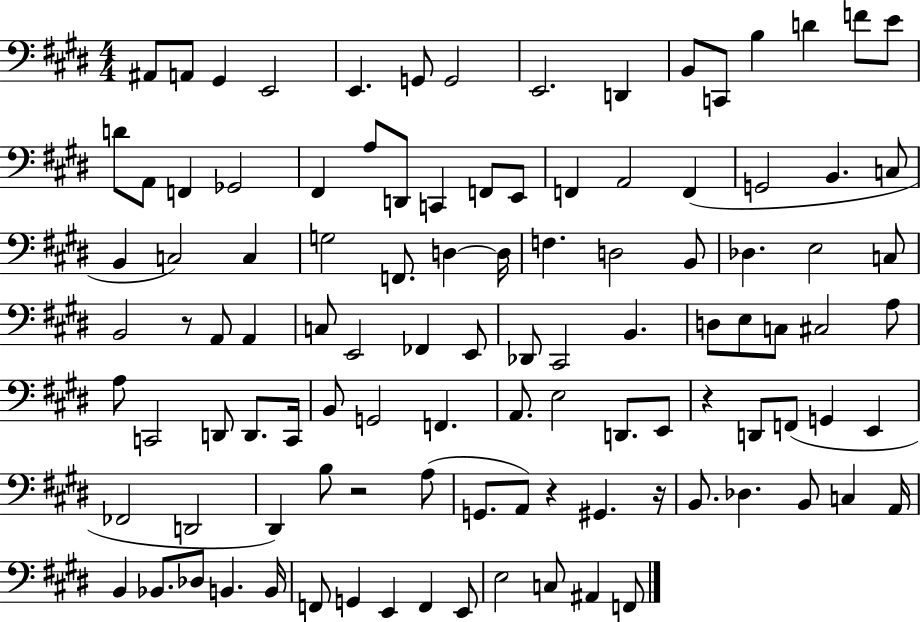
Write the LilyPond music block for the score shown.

{
  \clef bass
  \numericTimeSignature
  \time 4/4
  \key e \major
  ais,8 a,8 gis,4 e,2 | e,4. g,8 g,2 | e,2. d,4 | b,8 c,8 b4 d'4 f'8 e'8 | \break d'8 a,8 f,4 ges,2 | fis,4 a8 d,8 c,4 f,8 e,8 | f,4 a,2 f,4( | g,2 b,4. c8 | \break b,4 c2) c4 | g2 f,8. d4~ d16 | f4. d2 b,8 | des4. e2 c8 | \break b,2 r8 a,8 a,4 | c8 e,2 fes,4 e,8 | des,8 cis,2 b,4. | d8 e8 c8 cis2 a8 | \break a8 c,2 d,8 d,8. c,16 | b,8 g,2 f,4. | a,8. e2 d,8. e,8 | r4 d,8 f,8( g,4 e,4 | \break fes,2 d,2 | dis,4) b8 r2 a8( | g,8. a,8) r4 gis,4. r16 | b,8. des4. b,8 c4 a,16 | \break b,4 bes,8. des8 b,4. b,16 | f,8 g,4 e,4 f,4 e,8 | e2 c8 ais,4 f,8 | \bar "|."
}